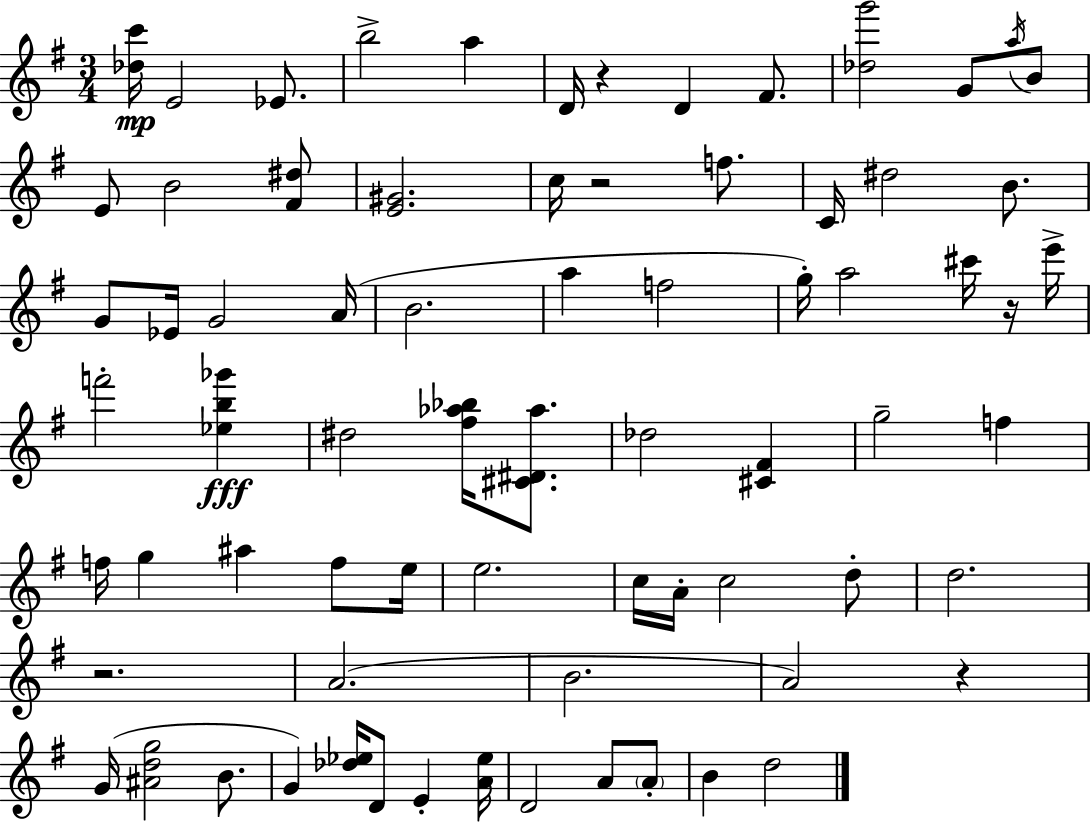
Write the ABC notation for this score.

X:1
T:
M:3/4
L:1/8
K:G
!mp![_dc']/2 E4 _E3/2 | !accent!b4 a2 | D/2 z2 D2 F3/2 | [_dg']4 G {/a/2} B |
E B4 [F^d] | [E^G]6 | c/2 z4 =f3/2 | C/2 ^d4 B3/2 |
G _E/2 G4 (A/2 | B6 | a2 =f4 | .g/2) a4 ^c'/2 z/2 !accent!e'/2 |
.=f'4 !fff![_eb_g']2 | ^d4 [f_a_b]/2 [^C^D_a]3/2 | _d4 [^CF]2 | !tenuto!g4 =f2 |
=f/2 g2 ^a2 =f e/2 | e6 | c/2 .A/2 c4 .d | d6 |
z6 | (A6 | B6 | A4) z2 |
(G/2 [^Adg]4 B3/2 | G2) [_d_e]/2 =D .=E2 [A_e]/2 | D4 A .A | B2 d4 |]